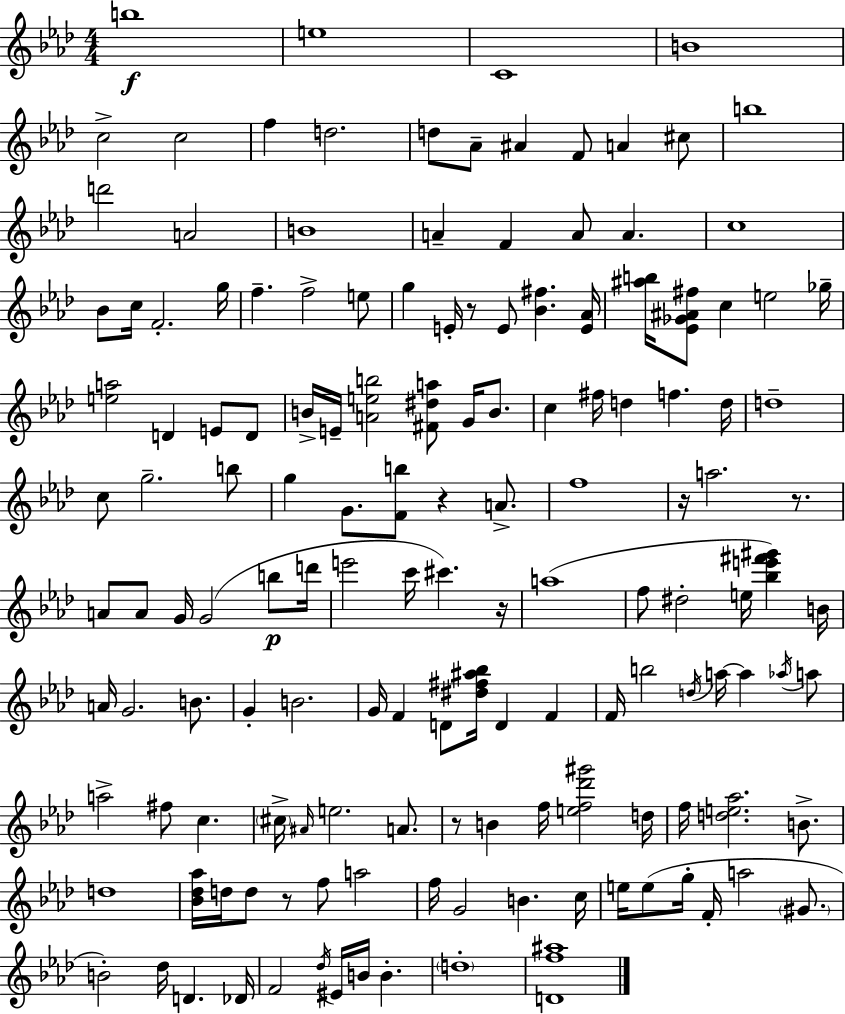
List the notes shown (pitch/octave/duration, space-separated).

B5/w E5/w C4/w B4/w C5/h C5/h F5/q D5/h. D5/e Ab4/e A#4/q F4/e A4/q C#5/e B5/w D6/h A4/h B4/w A4/q F4/q A4/e A4/q. C5/w Bb4/e C5/s F4/h. G5/s F5/q. F5/h E5/e G5/q E4/s R/e E4/e [Bb4,F#5]/q. [E4,Ab4]/s [A#5,B5]/s [Eb4,Gb4,A#4,F#5]/e C5/q E5/h Gb5/s [E5,A5]/h D4/q E4/e D4/e B4/s E4/s [A4,E5,B5]/h [F#4,D#5,A5]/e G4/s B4/e. C5/q F#5/s D5/q F5/q. D5/s D5/w C5/e G5/h. B5/e G5/q G4/e. [F4,B5]/e R/q A4/e. F5/w R/s A5/h. R/e. A4/e A4/e G4/s G4/h B5/e D6/s E6/h C6/s C#6/q. R/s A5/w F5/e D#5/h E5/s [Bb5,E6,F#6,G#6]/q B4/s A4/s G4/h. B4/e. G4/q B4/h. G4/s F4/q D4/e [D#5,F#5,A#5,Bb5]/s D4/q F4/q F4/s B5/h {D5/s} A5/s A5/q {Ab5/s} A5/e A5/h F#5/e C5/q. C#5/s {A#4/s} E5/h. A4/e. R/e B4/q F5/s [E5,F5,Db6,G#6]/h D5/s F5/s [D5,E5,Ab5]/h. B4/e. D5/w [Bb4,Db5,Ab5]/s D5/s D5/e R/e F5/e A5/h F5/s G4/h B4/q. C5/s E5/s E5/e G5/s F4/s A5/h G#4/e. B4/h Db5/s D4/q. Db4/s F4/h {Db5/s} E#4/s B4/s B4/q. D5/w [D4,F5,A#5]/w